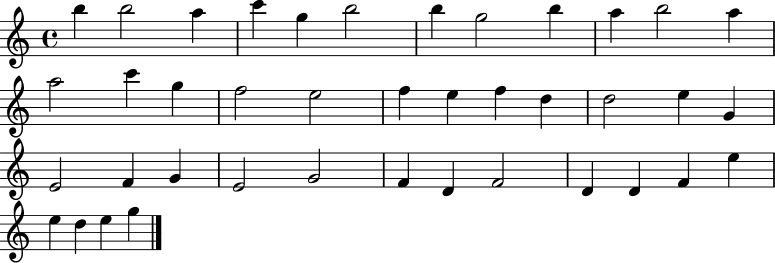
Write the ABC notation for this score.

X:1
T:
M:C
L:1/8
K:C
b2 b4 a2 | c'2 g2 b4 | b2 g4 b2 | a2 b4 a2 |
a4 c'2 g2 | f4 e4 | f2 e2 f2 d2 | d4 e2 G2 |
E4 F2 G2 | E4 G4 | F2 D2 F4 | D2 D2 F2 e2 |
e2 d2 e2 g2 |]